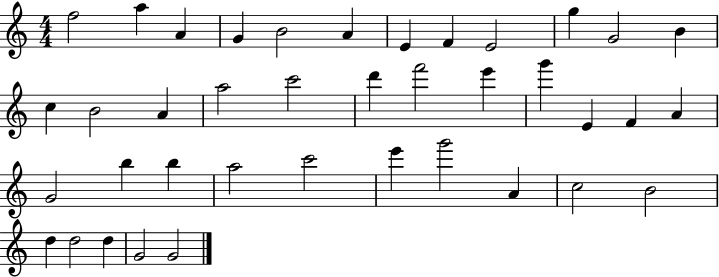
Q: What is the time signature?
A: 4/4